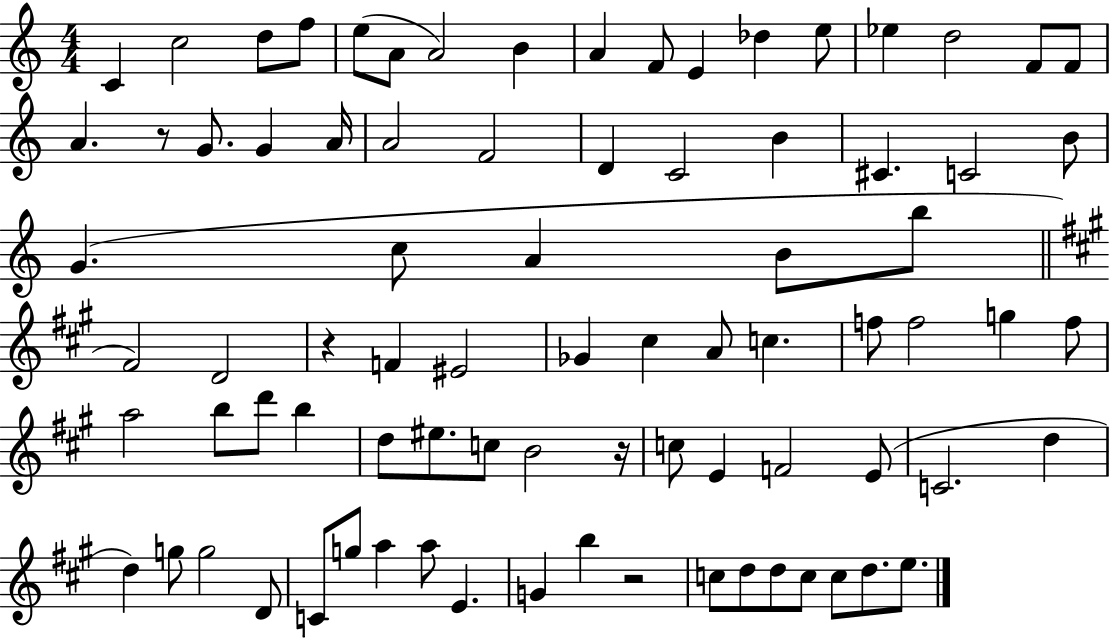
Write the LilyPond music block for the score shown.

{
  \clef treble
  \numericTimeSignature
  \time 4/4
  \key c \major
  c'4 c''2 d''8 f''8 | e''8( a'8 a'2) b'4 | a'4 f'8 e'4 des''4 e''8 | ees''4 d''2 f'8 f'8 | \break a'4. r8 g'8. g'4 a'16 | a'2 f'2 | d'4 c'2 b'4 | cis'4. c'2 b'8 | \break g'4.( c''8 a'4 b'8 b''8 | \bar "||" \break \key a \major fis'2) d'2 | r4 f'4 eis'2 | ges'4 cis''4 a'8 c''4. | f''8 f''2 g''4 f''8 | \break a''2 b''8 d'''8 b''4 | d''8 eis''8. c''8 b'2 r16 | c''8 e'4 f'2 e'8( | c'2. d''4 | \break d''4) g''8 g''2 d'8 | c'8 g''8 a''4 a''8 e'4. | g'4 b''4 r2 | c''8 d''8 d''8 c''8 c''8 d''8. e''8. | \break \bar "|."
}